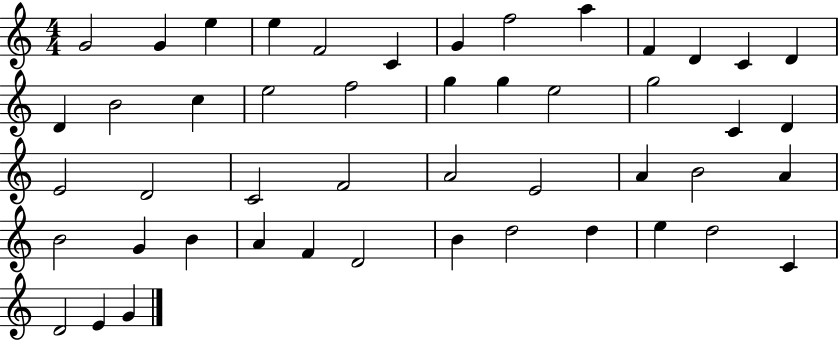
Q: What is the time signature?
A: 4/4